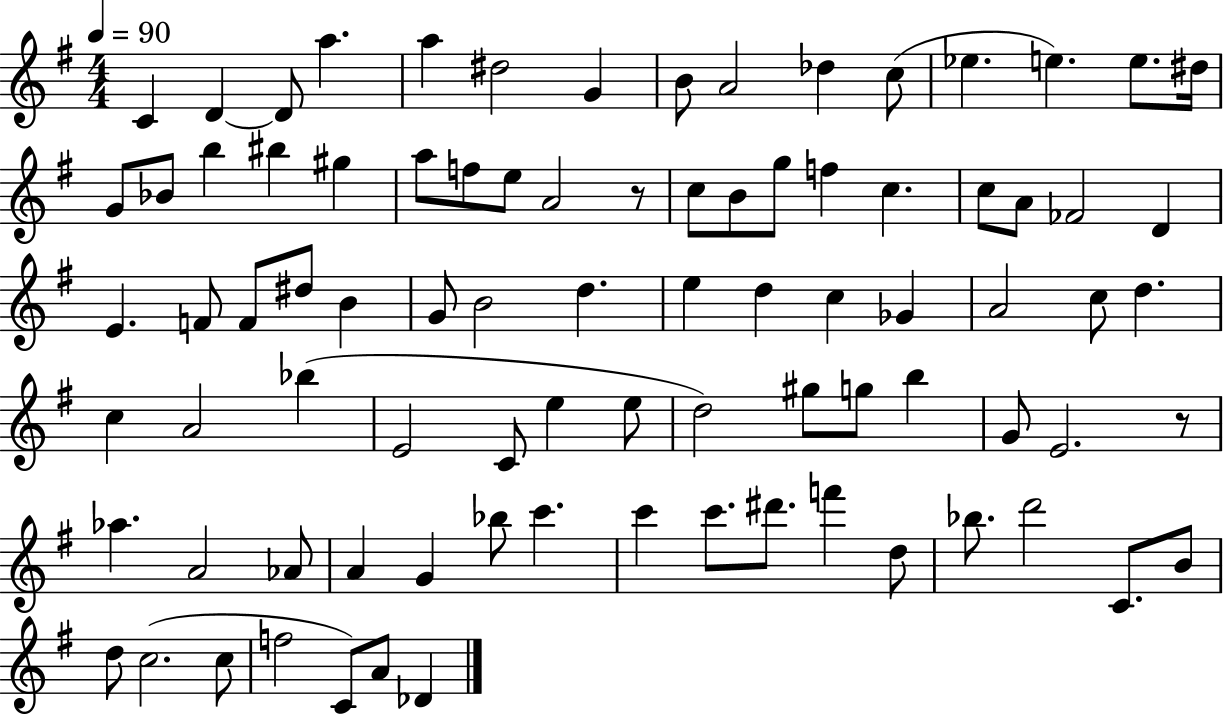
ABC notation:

X:1
T:
M:4/4
L:1/8
Q:1/4=90
K:G
C2 D2- D a3 | a2 ^d4 G2 | B A4 _d2 (c | _e3 =e3) =e3/2 ^d/2 |
G _B =b2 ^b2 ^g2 | a =f e A4 z | c B g =f2 c3 | c A _F4 D2 |
E3 =F =F ^d B2 | G B4 d3 | e2 d2 c2 _G2 | A4 c d3 |
c2 A4 (_b2 | E4 C e2 e | d4) ^g =g b2 | G E6 z |
_a3 =A4 _A | A2 G2 _b c'3 | c'2 c'3/2 ^d'3/2 =f'2 =d | _b3/2 d'4 C3/2 =B |
d (c6 c | =f4 C) A _D2 |]